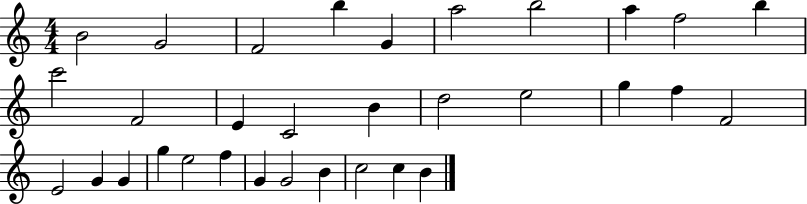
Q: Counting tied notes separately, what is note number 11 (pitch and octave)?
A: C6